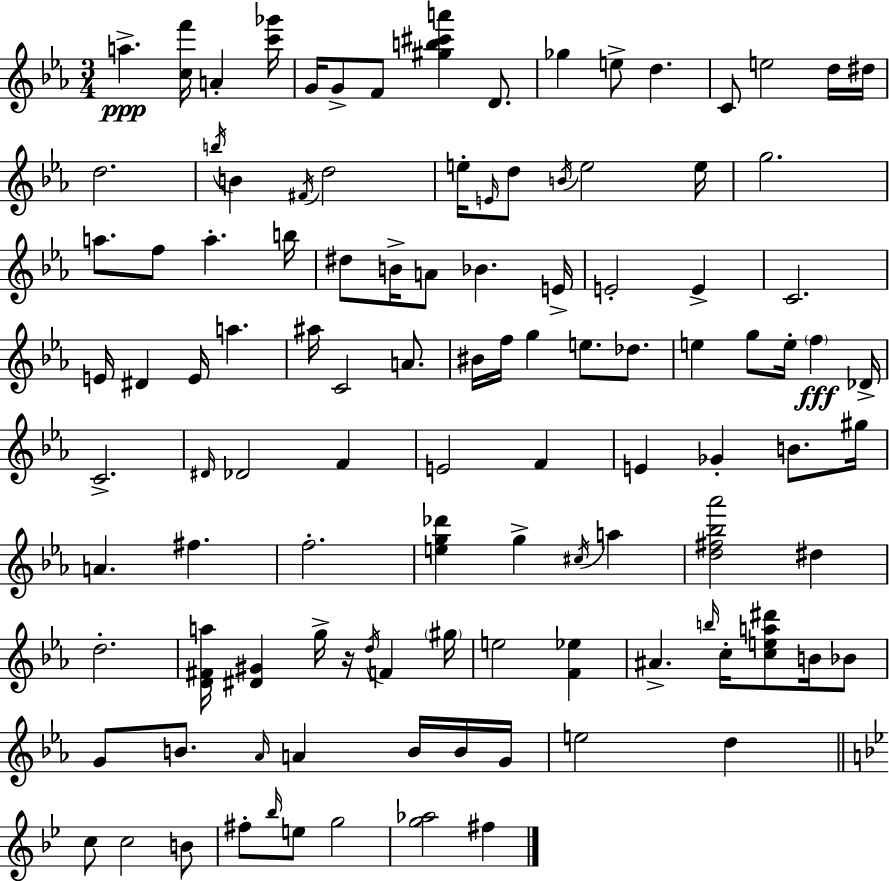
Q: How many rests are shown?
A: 1